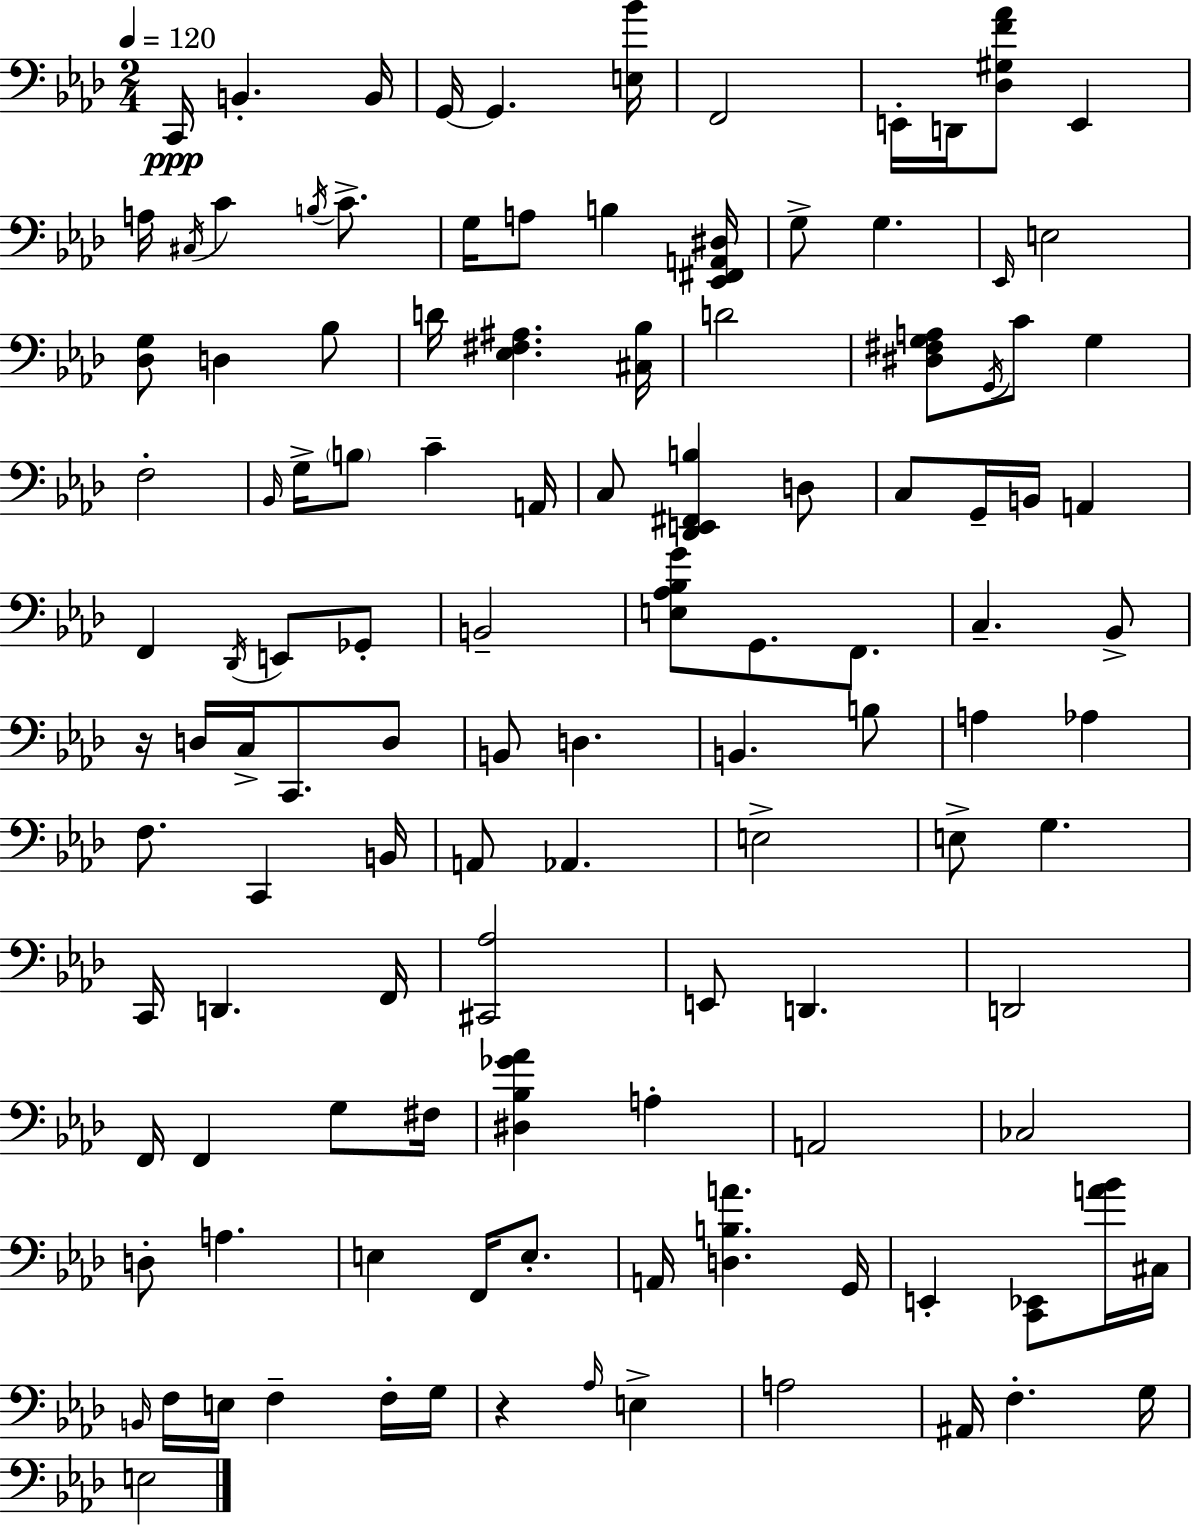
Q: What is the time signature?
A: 2/4